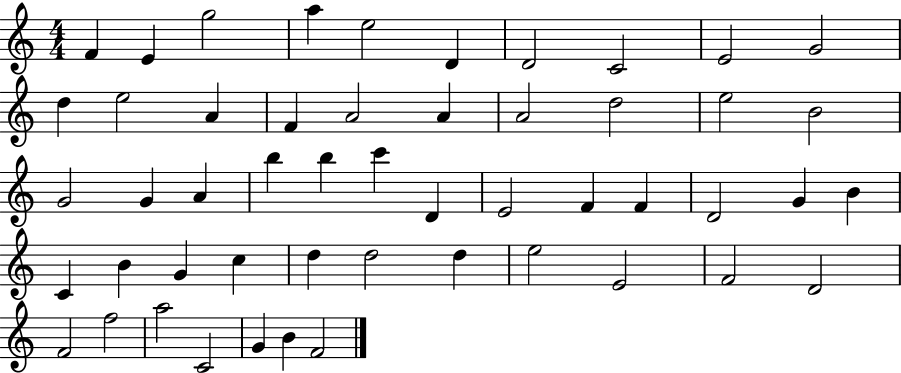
X:1
T:
M:4/4
L:1/8
K:C
F2 E2 g4 | a2 e4 D2 | D4 C4 | E4 G4 |
d2 e4 A2 | F2 A4 A2 | A4 d4 | e4 B4 |
G4 G2 A2 | b2 b2 c'2 D2 | E4 F2 F2 | D4 G2 B2 |
C2 B2 G2 c2 | d2 d4 d2 | e4 E4 | F4 D4 |
F4 f4 | a4 C4 | G2 B2 F4 |]